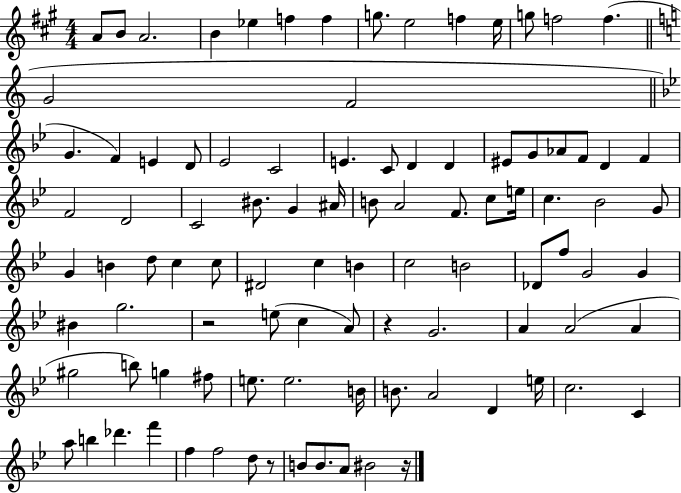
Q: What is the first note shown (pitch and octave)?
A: A4